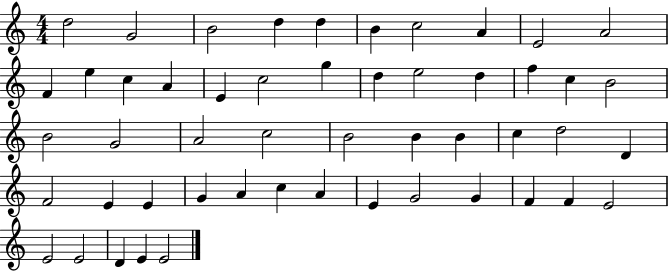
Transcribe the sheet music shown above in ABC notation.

X:1
T:
M:4/4
L:1/8
K:C
d4 G4 | B4 d2 d2 | B2 c4 A2 | E4 A4 |
F2 e2 c2 A2 | E2 c4 g2 | d2 e4 d2 | f2 c2 B4 |
B4 G4 | A4 c4 | B4 B2 B2 | c2 d4 D2 |
F4 E2 E2 | G2 A2 c2 A2 | E2 G4 G2 | F2 F2 E4 |
E4 E4 | D2 E2 E4 |]